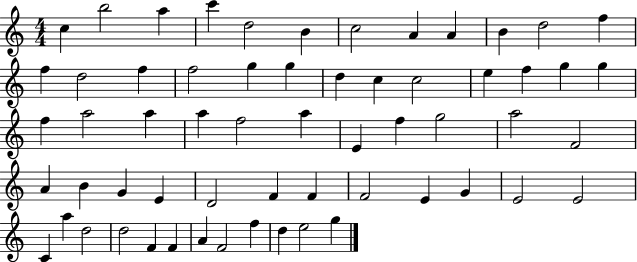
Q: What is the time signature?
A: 4/4